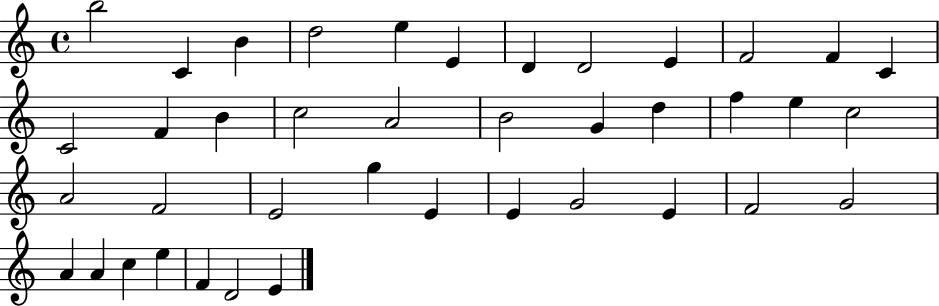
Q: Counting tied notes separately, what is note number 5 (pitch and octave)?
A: E5